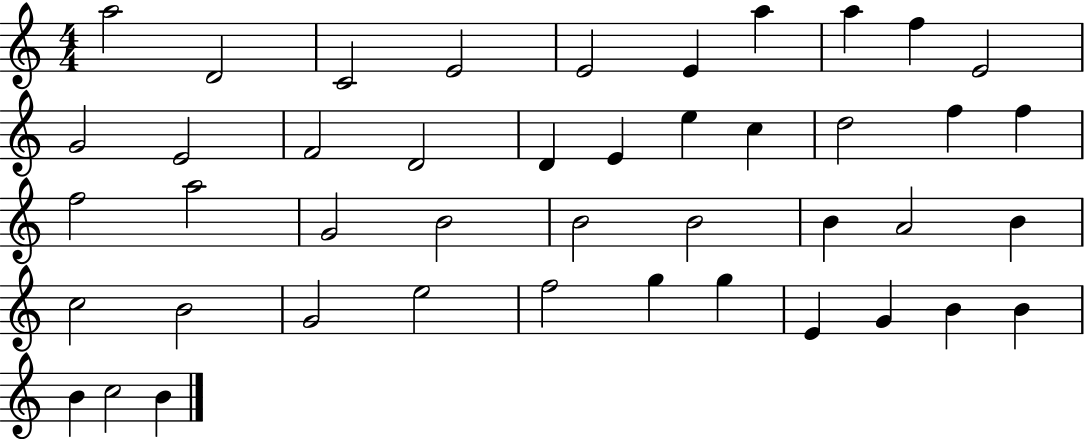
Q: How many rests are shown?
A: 0